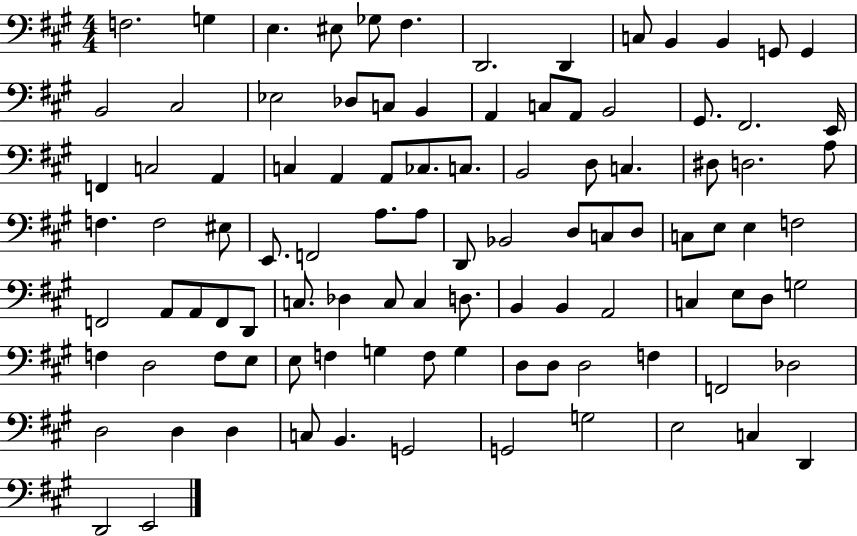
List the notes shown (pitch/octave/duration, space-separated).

F3/h. G3/q E3/q. E#3/e Gb3/e F#3/q. D2/h. D2/q C3/e B2/q B2/q G2/e G2/q B2/h C#3/h Eb3/h Db3/e C3/e B2/q A2/q C3/e A2/e B2/h G#2/e. F#2/h. E2/s F2/q C3/h A2/q C3/q A2/q A2/e Cb3/e. C3/e. B2/h D3/e C3/q. D#3/e D3/h. A3/e F3/q. F3/h E#3/e E2/e. F2/h A3/e. A3/e D2/e Bb2/h D3/e C3/e D3/e C3/e E3/e E3/q F3/h F2/h A2/e A2/e F2/e D2/e C3/e. Db3/q C3/e C3/q D3/e. B2/q B2/q A2/h C3/q E3/e D3/e G3/h F3/q D3/h F3/e E3/e E3/e F3/q G3/q F3/e G3/q D3/e D3/e D3/h F3/q F2/h Db3/h D3/h D3/q D3/q C3/e B2/q. G2/h G2/h G3/h E3/h C3/q D2/q D2/h E2/h